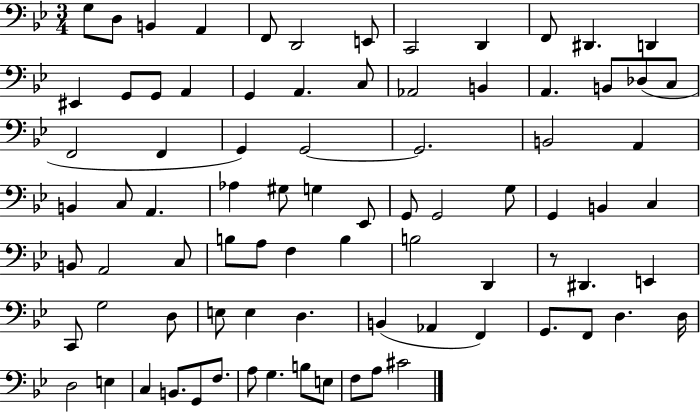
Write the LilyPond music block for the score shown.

{
  \clef bass
  \numericTimeSignature
  \time 3/4
  \key bes \major
  g8 d8 b,4 a,4 | f,8 d,2 e,8 | c,2 d,4 | f,8 dis,4. d,4 | \break eis,4 g,8 g,8 a,4 | g,4 a,4. c8 | aes,2 b,4 | a,4. b,8 des8( c8 | \break f,2 f,4 | g,4) g,2~ | g,2. | b,2 a,4 | \break b,4 c8 a,4. | aes4 gis8 g4 ees,8 | g,8 g,2 g8 | g,4 b,4 c4 | \break b,8 a,2 c8 | b8 a8 f4 b4 | b2 d,4 | r8 dis,4. e,4 | \break c,8 g2 d8 | e8 e4 d4. | b,4( aes,4 f,4) | g,8. f,8 d4. d16 | \break d2 e4 | c4 b,8. g,8 f8. | a8 g4. b8 e8 | f8 a8 cis'2 | \break \bar "|."
}